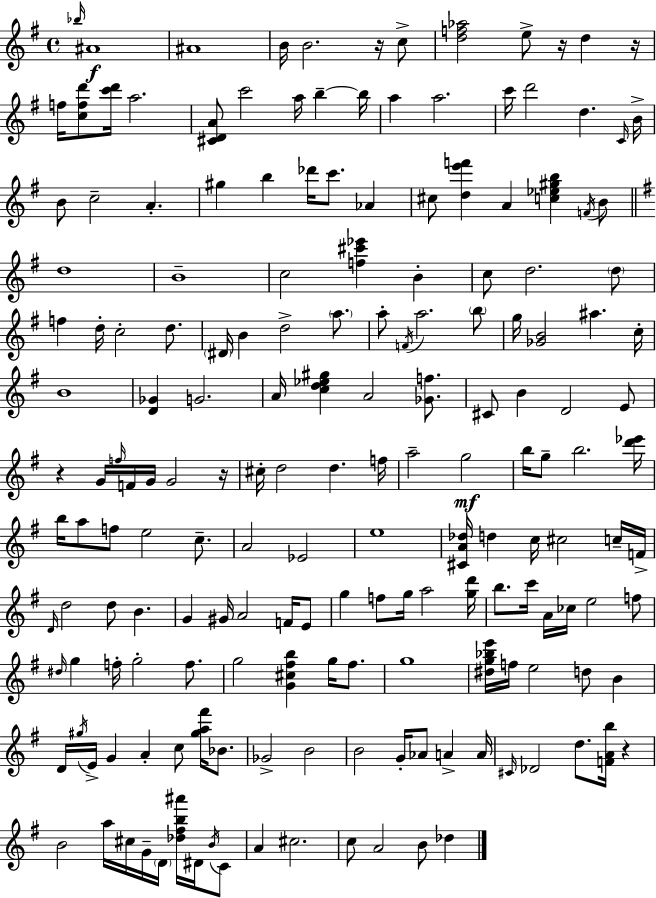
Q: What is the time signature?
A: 4/4